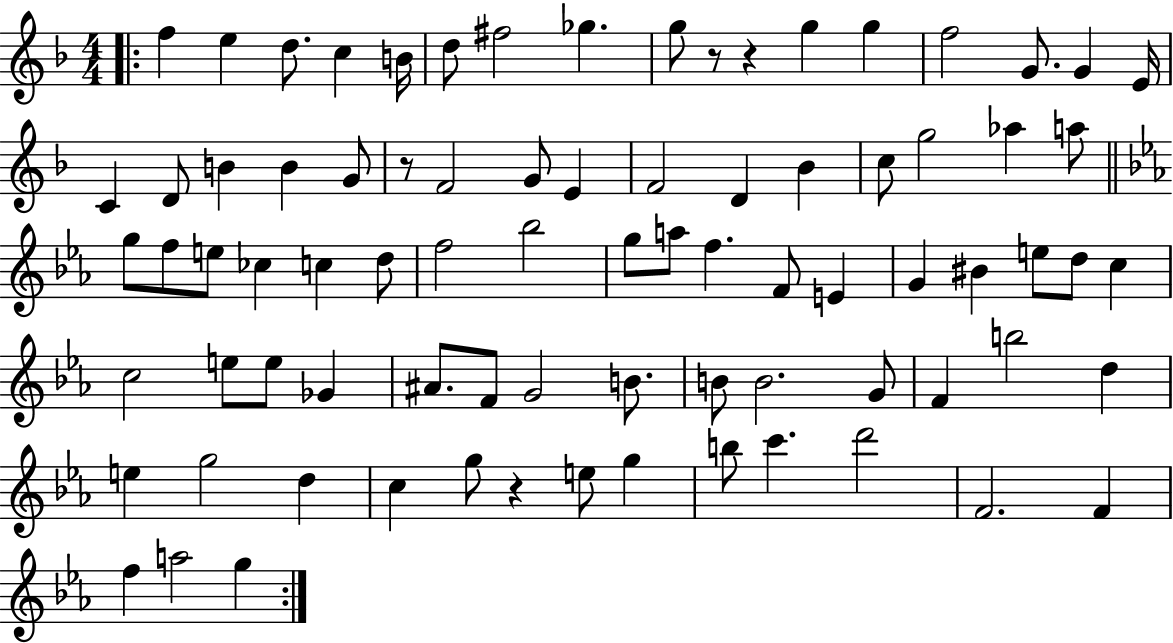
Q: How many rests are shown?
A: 4